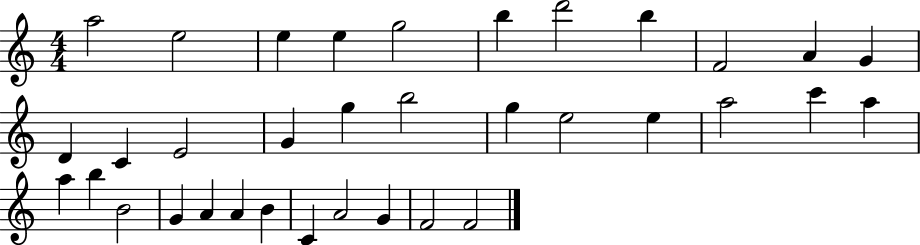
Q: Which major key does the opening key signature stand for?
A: C major